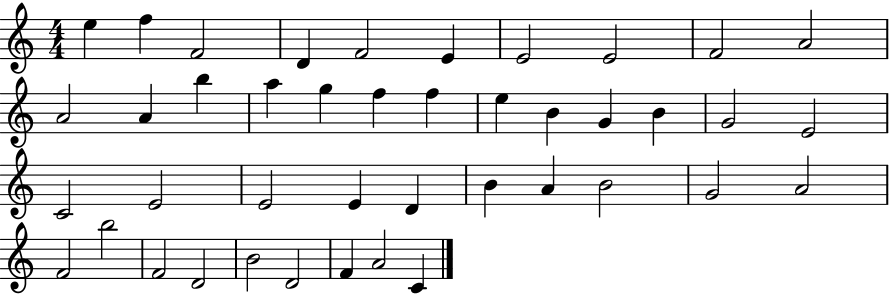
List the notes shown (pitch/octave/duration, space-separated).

E5/q F5/q F4/h D4/q F4/h E4/q E4/h E4/h F4/h A4/h A4/h A4/q B5/q A5/q G5/q F5/q F5/q E5/q B4/q G4/q B4/q G4/h E4/h C4/h E4/h E4/h E4/q D4/q B4/q A4/q B4/h G4/h A4/h F4/h B5/h F4/h D4/h B4/h D4/h F4/q A4/h C4/q